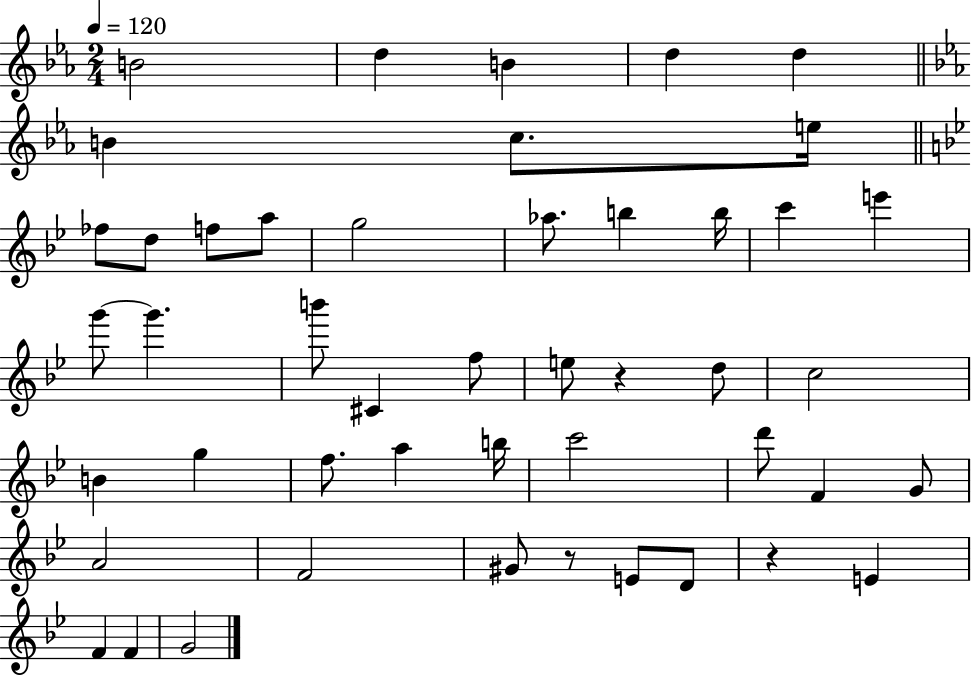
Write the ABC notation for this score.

X:1
T:
M:2/4
L:1/8
Q:1/4=120
K:Eb
=B4 | d2 =B2 | d2 d2 ||
K:Cm
=B2 c3/2 =e/2 ||
K:Bb
_f d =f a | g4 | _a3/2 =b2 =b/2 | c'2 =e'2 |
g'- g'3 | =b' ^C2 f | =e z2 d | c4 |
=B2 g2 | f3/2 a2 =b/2 | c'4 | d' F2 G |
A4 | F4 | ^G z =E D | z2 =E2 |
F2 F2 | G4 |]